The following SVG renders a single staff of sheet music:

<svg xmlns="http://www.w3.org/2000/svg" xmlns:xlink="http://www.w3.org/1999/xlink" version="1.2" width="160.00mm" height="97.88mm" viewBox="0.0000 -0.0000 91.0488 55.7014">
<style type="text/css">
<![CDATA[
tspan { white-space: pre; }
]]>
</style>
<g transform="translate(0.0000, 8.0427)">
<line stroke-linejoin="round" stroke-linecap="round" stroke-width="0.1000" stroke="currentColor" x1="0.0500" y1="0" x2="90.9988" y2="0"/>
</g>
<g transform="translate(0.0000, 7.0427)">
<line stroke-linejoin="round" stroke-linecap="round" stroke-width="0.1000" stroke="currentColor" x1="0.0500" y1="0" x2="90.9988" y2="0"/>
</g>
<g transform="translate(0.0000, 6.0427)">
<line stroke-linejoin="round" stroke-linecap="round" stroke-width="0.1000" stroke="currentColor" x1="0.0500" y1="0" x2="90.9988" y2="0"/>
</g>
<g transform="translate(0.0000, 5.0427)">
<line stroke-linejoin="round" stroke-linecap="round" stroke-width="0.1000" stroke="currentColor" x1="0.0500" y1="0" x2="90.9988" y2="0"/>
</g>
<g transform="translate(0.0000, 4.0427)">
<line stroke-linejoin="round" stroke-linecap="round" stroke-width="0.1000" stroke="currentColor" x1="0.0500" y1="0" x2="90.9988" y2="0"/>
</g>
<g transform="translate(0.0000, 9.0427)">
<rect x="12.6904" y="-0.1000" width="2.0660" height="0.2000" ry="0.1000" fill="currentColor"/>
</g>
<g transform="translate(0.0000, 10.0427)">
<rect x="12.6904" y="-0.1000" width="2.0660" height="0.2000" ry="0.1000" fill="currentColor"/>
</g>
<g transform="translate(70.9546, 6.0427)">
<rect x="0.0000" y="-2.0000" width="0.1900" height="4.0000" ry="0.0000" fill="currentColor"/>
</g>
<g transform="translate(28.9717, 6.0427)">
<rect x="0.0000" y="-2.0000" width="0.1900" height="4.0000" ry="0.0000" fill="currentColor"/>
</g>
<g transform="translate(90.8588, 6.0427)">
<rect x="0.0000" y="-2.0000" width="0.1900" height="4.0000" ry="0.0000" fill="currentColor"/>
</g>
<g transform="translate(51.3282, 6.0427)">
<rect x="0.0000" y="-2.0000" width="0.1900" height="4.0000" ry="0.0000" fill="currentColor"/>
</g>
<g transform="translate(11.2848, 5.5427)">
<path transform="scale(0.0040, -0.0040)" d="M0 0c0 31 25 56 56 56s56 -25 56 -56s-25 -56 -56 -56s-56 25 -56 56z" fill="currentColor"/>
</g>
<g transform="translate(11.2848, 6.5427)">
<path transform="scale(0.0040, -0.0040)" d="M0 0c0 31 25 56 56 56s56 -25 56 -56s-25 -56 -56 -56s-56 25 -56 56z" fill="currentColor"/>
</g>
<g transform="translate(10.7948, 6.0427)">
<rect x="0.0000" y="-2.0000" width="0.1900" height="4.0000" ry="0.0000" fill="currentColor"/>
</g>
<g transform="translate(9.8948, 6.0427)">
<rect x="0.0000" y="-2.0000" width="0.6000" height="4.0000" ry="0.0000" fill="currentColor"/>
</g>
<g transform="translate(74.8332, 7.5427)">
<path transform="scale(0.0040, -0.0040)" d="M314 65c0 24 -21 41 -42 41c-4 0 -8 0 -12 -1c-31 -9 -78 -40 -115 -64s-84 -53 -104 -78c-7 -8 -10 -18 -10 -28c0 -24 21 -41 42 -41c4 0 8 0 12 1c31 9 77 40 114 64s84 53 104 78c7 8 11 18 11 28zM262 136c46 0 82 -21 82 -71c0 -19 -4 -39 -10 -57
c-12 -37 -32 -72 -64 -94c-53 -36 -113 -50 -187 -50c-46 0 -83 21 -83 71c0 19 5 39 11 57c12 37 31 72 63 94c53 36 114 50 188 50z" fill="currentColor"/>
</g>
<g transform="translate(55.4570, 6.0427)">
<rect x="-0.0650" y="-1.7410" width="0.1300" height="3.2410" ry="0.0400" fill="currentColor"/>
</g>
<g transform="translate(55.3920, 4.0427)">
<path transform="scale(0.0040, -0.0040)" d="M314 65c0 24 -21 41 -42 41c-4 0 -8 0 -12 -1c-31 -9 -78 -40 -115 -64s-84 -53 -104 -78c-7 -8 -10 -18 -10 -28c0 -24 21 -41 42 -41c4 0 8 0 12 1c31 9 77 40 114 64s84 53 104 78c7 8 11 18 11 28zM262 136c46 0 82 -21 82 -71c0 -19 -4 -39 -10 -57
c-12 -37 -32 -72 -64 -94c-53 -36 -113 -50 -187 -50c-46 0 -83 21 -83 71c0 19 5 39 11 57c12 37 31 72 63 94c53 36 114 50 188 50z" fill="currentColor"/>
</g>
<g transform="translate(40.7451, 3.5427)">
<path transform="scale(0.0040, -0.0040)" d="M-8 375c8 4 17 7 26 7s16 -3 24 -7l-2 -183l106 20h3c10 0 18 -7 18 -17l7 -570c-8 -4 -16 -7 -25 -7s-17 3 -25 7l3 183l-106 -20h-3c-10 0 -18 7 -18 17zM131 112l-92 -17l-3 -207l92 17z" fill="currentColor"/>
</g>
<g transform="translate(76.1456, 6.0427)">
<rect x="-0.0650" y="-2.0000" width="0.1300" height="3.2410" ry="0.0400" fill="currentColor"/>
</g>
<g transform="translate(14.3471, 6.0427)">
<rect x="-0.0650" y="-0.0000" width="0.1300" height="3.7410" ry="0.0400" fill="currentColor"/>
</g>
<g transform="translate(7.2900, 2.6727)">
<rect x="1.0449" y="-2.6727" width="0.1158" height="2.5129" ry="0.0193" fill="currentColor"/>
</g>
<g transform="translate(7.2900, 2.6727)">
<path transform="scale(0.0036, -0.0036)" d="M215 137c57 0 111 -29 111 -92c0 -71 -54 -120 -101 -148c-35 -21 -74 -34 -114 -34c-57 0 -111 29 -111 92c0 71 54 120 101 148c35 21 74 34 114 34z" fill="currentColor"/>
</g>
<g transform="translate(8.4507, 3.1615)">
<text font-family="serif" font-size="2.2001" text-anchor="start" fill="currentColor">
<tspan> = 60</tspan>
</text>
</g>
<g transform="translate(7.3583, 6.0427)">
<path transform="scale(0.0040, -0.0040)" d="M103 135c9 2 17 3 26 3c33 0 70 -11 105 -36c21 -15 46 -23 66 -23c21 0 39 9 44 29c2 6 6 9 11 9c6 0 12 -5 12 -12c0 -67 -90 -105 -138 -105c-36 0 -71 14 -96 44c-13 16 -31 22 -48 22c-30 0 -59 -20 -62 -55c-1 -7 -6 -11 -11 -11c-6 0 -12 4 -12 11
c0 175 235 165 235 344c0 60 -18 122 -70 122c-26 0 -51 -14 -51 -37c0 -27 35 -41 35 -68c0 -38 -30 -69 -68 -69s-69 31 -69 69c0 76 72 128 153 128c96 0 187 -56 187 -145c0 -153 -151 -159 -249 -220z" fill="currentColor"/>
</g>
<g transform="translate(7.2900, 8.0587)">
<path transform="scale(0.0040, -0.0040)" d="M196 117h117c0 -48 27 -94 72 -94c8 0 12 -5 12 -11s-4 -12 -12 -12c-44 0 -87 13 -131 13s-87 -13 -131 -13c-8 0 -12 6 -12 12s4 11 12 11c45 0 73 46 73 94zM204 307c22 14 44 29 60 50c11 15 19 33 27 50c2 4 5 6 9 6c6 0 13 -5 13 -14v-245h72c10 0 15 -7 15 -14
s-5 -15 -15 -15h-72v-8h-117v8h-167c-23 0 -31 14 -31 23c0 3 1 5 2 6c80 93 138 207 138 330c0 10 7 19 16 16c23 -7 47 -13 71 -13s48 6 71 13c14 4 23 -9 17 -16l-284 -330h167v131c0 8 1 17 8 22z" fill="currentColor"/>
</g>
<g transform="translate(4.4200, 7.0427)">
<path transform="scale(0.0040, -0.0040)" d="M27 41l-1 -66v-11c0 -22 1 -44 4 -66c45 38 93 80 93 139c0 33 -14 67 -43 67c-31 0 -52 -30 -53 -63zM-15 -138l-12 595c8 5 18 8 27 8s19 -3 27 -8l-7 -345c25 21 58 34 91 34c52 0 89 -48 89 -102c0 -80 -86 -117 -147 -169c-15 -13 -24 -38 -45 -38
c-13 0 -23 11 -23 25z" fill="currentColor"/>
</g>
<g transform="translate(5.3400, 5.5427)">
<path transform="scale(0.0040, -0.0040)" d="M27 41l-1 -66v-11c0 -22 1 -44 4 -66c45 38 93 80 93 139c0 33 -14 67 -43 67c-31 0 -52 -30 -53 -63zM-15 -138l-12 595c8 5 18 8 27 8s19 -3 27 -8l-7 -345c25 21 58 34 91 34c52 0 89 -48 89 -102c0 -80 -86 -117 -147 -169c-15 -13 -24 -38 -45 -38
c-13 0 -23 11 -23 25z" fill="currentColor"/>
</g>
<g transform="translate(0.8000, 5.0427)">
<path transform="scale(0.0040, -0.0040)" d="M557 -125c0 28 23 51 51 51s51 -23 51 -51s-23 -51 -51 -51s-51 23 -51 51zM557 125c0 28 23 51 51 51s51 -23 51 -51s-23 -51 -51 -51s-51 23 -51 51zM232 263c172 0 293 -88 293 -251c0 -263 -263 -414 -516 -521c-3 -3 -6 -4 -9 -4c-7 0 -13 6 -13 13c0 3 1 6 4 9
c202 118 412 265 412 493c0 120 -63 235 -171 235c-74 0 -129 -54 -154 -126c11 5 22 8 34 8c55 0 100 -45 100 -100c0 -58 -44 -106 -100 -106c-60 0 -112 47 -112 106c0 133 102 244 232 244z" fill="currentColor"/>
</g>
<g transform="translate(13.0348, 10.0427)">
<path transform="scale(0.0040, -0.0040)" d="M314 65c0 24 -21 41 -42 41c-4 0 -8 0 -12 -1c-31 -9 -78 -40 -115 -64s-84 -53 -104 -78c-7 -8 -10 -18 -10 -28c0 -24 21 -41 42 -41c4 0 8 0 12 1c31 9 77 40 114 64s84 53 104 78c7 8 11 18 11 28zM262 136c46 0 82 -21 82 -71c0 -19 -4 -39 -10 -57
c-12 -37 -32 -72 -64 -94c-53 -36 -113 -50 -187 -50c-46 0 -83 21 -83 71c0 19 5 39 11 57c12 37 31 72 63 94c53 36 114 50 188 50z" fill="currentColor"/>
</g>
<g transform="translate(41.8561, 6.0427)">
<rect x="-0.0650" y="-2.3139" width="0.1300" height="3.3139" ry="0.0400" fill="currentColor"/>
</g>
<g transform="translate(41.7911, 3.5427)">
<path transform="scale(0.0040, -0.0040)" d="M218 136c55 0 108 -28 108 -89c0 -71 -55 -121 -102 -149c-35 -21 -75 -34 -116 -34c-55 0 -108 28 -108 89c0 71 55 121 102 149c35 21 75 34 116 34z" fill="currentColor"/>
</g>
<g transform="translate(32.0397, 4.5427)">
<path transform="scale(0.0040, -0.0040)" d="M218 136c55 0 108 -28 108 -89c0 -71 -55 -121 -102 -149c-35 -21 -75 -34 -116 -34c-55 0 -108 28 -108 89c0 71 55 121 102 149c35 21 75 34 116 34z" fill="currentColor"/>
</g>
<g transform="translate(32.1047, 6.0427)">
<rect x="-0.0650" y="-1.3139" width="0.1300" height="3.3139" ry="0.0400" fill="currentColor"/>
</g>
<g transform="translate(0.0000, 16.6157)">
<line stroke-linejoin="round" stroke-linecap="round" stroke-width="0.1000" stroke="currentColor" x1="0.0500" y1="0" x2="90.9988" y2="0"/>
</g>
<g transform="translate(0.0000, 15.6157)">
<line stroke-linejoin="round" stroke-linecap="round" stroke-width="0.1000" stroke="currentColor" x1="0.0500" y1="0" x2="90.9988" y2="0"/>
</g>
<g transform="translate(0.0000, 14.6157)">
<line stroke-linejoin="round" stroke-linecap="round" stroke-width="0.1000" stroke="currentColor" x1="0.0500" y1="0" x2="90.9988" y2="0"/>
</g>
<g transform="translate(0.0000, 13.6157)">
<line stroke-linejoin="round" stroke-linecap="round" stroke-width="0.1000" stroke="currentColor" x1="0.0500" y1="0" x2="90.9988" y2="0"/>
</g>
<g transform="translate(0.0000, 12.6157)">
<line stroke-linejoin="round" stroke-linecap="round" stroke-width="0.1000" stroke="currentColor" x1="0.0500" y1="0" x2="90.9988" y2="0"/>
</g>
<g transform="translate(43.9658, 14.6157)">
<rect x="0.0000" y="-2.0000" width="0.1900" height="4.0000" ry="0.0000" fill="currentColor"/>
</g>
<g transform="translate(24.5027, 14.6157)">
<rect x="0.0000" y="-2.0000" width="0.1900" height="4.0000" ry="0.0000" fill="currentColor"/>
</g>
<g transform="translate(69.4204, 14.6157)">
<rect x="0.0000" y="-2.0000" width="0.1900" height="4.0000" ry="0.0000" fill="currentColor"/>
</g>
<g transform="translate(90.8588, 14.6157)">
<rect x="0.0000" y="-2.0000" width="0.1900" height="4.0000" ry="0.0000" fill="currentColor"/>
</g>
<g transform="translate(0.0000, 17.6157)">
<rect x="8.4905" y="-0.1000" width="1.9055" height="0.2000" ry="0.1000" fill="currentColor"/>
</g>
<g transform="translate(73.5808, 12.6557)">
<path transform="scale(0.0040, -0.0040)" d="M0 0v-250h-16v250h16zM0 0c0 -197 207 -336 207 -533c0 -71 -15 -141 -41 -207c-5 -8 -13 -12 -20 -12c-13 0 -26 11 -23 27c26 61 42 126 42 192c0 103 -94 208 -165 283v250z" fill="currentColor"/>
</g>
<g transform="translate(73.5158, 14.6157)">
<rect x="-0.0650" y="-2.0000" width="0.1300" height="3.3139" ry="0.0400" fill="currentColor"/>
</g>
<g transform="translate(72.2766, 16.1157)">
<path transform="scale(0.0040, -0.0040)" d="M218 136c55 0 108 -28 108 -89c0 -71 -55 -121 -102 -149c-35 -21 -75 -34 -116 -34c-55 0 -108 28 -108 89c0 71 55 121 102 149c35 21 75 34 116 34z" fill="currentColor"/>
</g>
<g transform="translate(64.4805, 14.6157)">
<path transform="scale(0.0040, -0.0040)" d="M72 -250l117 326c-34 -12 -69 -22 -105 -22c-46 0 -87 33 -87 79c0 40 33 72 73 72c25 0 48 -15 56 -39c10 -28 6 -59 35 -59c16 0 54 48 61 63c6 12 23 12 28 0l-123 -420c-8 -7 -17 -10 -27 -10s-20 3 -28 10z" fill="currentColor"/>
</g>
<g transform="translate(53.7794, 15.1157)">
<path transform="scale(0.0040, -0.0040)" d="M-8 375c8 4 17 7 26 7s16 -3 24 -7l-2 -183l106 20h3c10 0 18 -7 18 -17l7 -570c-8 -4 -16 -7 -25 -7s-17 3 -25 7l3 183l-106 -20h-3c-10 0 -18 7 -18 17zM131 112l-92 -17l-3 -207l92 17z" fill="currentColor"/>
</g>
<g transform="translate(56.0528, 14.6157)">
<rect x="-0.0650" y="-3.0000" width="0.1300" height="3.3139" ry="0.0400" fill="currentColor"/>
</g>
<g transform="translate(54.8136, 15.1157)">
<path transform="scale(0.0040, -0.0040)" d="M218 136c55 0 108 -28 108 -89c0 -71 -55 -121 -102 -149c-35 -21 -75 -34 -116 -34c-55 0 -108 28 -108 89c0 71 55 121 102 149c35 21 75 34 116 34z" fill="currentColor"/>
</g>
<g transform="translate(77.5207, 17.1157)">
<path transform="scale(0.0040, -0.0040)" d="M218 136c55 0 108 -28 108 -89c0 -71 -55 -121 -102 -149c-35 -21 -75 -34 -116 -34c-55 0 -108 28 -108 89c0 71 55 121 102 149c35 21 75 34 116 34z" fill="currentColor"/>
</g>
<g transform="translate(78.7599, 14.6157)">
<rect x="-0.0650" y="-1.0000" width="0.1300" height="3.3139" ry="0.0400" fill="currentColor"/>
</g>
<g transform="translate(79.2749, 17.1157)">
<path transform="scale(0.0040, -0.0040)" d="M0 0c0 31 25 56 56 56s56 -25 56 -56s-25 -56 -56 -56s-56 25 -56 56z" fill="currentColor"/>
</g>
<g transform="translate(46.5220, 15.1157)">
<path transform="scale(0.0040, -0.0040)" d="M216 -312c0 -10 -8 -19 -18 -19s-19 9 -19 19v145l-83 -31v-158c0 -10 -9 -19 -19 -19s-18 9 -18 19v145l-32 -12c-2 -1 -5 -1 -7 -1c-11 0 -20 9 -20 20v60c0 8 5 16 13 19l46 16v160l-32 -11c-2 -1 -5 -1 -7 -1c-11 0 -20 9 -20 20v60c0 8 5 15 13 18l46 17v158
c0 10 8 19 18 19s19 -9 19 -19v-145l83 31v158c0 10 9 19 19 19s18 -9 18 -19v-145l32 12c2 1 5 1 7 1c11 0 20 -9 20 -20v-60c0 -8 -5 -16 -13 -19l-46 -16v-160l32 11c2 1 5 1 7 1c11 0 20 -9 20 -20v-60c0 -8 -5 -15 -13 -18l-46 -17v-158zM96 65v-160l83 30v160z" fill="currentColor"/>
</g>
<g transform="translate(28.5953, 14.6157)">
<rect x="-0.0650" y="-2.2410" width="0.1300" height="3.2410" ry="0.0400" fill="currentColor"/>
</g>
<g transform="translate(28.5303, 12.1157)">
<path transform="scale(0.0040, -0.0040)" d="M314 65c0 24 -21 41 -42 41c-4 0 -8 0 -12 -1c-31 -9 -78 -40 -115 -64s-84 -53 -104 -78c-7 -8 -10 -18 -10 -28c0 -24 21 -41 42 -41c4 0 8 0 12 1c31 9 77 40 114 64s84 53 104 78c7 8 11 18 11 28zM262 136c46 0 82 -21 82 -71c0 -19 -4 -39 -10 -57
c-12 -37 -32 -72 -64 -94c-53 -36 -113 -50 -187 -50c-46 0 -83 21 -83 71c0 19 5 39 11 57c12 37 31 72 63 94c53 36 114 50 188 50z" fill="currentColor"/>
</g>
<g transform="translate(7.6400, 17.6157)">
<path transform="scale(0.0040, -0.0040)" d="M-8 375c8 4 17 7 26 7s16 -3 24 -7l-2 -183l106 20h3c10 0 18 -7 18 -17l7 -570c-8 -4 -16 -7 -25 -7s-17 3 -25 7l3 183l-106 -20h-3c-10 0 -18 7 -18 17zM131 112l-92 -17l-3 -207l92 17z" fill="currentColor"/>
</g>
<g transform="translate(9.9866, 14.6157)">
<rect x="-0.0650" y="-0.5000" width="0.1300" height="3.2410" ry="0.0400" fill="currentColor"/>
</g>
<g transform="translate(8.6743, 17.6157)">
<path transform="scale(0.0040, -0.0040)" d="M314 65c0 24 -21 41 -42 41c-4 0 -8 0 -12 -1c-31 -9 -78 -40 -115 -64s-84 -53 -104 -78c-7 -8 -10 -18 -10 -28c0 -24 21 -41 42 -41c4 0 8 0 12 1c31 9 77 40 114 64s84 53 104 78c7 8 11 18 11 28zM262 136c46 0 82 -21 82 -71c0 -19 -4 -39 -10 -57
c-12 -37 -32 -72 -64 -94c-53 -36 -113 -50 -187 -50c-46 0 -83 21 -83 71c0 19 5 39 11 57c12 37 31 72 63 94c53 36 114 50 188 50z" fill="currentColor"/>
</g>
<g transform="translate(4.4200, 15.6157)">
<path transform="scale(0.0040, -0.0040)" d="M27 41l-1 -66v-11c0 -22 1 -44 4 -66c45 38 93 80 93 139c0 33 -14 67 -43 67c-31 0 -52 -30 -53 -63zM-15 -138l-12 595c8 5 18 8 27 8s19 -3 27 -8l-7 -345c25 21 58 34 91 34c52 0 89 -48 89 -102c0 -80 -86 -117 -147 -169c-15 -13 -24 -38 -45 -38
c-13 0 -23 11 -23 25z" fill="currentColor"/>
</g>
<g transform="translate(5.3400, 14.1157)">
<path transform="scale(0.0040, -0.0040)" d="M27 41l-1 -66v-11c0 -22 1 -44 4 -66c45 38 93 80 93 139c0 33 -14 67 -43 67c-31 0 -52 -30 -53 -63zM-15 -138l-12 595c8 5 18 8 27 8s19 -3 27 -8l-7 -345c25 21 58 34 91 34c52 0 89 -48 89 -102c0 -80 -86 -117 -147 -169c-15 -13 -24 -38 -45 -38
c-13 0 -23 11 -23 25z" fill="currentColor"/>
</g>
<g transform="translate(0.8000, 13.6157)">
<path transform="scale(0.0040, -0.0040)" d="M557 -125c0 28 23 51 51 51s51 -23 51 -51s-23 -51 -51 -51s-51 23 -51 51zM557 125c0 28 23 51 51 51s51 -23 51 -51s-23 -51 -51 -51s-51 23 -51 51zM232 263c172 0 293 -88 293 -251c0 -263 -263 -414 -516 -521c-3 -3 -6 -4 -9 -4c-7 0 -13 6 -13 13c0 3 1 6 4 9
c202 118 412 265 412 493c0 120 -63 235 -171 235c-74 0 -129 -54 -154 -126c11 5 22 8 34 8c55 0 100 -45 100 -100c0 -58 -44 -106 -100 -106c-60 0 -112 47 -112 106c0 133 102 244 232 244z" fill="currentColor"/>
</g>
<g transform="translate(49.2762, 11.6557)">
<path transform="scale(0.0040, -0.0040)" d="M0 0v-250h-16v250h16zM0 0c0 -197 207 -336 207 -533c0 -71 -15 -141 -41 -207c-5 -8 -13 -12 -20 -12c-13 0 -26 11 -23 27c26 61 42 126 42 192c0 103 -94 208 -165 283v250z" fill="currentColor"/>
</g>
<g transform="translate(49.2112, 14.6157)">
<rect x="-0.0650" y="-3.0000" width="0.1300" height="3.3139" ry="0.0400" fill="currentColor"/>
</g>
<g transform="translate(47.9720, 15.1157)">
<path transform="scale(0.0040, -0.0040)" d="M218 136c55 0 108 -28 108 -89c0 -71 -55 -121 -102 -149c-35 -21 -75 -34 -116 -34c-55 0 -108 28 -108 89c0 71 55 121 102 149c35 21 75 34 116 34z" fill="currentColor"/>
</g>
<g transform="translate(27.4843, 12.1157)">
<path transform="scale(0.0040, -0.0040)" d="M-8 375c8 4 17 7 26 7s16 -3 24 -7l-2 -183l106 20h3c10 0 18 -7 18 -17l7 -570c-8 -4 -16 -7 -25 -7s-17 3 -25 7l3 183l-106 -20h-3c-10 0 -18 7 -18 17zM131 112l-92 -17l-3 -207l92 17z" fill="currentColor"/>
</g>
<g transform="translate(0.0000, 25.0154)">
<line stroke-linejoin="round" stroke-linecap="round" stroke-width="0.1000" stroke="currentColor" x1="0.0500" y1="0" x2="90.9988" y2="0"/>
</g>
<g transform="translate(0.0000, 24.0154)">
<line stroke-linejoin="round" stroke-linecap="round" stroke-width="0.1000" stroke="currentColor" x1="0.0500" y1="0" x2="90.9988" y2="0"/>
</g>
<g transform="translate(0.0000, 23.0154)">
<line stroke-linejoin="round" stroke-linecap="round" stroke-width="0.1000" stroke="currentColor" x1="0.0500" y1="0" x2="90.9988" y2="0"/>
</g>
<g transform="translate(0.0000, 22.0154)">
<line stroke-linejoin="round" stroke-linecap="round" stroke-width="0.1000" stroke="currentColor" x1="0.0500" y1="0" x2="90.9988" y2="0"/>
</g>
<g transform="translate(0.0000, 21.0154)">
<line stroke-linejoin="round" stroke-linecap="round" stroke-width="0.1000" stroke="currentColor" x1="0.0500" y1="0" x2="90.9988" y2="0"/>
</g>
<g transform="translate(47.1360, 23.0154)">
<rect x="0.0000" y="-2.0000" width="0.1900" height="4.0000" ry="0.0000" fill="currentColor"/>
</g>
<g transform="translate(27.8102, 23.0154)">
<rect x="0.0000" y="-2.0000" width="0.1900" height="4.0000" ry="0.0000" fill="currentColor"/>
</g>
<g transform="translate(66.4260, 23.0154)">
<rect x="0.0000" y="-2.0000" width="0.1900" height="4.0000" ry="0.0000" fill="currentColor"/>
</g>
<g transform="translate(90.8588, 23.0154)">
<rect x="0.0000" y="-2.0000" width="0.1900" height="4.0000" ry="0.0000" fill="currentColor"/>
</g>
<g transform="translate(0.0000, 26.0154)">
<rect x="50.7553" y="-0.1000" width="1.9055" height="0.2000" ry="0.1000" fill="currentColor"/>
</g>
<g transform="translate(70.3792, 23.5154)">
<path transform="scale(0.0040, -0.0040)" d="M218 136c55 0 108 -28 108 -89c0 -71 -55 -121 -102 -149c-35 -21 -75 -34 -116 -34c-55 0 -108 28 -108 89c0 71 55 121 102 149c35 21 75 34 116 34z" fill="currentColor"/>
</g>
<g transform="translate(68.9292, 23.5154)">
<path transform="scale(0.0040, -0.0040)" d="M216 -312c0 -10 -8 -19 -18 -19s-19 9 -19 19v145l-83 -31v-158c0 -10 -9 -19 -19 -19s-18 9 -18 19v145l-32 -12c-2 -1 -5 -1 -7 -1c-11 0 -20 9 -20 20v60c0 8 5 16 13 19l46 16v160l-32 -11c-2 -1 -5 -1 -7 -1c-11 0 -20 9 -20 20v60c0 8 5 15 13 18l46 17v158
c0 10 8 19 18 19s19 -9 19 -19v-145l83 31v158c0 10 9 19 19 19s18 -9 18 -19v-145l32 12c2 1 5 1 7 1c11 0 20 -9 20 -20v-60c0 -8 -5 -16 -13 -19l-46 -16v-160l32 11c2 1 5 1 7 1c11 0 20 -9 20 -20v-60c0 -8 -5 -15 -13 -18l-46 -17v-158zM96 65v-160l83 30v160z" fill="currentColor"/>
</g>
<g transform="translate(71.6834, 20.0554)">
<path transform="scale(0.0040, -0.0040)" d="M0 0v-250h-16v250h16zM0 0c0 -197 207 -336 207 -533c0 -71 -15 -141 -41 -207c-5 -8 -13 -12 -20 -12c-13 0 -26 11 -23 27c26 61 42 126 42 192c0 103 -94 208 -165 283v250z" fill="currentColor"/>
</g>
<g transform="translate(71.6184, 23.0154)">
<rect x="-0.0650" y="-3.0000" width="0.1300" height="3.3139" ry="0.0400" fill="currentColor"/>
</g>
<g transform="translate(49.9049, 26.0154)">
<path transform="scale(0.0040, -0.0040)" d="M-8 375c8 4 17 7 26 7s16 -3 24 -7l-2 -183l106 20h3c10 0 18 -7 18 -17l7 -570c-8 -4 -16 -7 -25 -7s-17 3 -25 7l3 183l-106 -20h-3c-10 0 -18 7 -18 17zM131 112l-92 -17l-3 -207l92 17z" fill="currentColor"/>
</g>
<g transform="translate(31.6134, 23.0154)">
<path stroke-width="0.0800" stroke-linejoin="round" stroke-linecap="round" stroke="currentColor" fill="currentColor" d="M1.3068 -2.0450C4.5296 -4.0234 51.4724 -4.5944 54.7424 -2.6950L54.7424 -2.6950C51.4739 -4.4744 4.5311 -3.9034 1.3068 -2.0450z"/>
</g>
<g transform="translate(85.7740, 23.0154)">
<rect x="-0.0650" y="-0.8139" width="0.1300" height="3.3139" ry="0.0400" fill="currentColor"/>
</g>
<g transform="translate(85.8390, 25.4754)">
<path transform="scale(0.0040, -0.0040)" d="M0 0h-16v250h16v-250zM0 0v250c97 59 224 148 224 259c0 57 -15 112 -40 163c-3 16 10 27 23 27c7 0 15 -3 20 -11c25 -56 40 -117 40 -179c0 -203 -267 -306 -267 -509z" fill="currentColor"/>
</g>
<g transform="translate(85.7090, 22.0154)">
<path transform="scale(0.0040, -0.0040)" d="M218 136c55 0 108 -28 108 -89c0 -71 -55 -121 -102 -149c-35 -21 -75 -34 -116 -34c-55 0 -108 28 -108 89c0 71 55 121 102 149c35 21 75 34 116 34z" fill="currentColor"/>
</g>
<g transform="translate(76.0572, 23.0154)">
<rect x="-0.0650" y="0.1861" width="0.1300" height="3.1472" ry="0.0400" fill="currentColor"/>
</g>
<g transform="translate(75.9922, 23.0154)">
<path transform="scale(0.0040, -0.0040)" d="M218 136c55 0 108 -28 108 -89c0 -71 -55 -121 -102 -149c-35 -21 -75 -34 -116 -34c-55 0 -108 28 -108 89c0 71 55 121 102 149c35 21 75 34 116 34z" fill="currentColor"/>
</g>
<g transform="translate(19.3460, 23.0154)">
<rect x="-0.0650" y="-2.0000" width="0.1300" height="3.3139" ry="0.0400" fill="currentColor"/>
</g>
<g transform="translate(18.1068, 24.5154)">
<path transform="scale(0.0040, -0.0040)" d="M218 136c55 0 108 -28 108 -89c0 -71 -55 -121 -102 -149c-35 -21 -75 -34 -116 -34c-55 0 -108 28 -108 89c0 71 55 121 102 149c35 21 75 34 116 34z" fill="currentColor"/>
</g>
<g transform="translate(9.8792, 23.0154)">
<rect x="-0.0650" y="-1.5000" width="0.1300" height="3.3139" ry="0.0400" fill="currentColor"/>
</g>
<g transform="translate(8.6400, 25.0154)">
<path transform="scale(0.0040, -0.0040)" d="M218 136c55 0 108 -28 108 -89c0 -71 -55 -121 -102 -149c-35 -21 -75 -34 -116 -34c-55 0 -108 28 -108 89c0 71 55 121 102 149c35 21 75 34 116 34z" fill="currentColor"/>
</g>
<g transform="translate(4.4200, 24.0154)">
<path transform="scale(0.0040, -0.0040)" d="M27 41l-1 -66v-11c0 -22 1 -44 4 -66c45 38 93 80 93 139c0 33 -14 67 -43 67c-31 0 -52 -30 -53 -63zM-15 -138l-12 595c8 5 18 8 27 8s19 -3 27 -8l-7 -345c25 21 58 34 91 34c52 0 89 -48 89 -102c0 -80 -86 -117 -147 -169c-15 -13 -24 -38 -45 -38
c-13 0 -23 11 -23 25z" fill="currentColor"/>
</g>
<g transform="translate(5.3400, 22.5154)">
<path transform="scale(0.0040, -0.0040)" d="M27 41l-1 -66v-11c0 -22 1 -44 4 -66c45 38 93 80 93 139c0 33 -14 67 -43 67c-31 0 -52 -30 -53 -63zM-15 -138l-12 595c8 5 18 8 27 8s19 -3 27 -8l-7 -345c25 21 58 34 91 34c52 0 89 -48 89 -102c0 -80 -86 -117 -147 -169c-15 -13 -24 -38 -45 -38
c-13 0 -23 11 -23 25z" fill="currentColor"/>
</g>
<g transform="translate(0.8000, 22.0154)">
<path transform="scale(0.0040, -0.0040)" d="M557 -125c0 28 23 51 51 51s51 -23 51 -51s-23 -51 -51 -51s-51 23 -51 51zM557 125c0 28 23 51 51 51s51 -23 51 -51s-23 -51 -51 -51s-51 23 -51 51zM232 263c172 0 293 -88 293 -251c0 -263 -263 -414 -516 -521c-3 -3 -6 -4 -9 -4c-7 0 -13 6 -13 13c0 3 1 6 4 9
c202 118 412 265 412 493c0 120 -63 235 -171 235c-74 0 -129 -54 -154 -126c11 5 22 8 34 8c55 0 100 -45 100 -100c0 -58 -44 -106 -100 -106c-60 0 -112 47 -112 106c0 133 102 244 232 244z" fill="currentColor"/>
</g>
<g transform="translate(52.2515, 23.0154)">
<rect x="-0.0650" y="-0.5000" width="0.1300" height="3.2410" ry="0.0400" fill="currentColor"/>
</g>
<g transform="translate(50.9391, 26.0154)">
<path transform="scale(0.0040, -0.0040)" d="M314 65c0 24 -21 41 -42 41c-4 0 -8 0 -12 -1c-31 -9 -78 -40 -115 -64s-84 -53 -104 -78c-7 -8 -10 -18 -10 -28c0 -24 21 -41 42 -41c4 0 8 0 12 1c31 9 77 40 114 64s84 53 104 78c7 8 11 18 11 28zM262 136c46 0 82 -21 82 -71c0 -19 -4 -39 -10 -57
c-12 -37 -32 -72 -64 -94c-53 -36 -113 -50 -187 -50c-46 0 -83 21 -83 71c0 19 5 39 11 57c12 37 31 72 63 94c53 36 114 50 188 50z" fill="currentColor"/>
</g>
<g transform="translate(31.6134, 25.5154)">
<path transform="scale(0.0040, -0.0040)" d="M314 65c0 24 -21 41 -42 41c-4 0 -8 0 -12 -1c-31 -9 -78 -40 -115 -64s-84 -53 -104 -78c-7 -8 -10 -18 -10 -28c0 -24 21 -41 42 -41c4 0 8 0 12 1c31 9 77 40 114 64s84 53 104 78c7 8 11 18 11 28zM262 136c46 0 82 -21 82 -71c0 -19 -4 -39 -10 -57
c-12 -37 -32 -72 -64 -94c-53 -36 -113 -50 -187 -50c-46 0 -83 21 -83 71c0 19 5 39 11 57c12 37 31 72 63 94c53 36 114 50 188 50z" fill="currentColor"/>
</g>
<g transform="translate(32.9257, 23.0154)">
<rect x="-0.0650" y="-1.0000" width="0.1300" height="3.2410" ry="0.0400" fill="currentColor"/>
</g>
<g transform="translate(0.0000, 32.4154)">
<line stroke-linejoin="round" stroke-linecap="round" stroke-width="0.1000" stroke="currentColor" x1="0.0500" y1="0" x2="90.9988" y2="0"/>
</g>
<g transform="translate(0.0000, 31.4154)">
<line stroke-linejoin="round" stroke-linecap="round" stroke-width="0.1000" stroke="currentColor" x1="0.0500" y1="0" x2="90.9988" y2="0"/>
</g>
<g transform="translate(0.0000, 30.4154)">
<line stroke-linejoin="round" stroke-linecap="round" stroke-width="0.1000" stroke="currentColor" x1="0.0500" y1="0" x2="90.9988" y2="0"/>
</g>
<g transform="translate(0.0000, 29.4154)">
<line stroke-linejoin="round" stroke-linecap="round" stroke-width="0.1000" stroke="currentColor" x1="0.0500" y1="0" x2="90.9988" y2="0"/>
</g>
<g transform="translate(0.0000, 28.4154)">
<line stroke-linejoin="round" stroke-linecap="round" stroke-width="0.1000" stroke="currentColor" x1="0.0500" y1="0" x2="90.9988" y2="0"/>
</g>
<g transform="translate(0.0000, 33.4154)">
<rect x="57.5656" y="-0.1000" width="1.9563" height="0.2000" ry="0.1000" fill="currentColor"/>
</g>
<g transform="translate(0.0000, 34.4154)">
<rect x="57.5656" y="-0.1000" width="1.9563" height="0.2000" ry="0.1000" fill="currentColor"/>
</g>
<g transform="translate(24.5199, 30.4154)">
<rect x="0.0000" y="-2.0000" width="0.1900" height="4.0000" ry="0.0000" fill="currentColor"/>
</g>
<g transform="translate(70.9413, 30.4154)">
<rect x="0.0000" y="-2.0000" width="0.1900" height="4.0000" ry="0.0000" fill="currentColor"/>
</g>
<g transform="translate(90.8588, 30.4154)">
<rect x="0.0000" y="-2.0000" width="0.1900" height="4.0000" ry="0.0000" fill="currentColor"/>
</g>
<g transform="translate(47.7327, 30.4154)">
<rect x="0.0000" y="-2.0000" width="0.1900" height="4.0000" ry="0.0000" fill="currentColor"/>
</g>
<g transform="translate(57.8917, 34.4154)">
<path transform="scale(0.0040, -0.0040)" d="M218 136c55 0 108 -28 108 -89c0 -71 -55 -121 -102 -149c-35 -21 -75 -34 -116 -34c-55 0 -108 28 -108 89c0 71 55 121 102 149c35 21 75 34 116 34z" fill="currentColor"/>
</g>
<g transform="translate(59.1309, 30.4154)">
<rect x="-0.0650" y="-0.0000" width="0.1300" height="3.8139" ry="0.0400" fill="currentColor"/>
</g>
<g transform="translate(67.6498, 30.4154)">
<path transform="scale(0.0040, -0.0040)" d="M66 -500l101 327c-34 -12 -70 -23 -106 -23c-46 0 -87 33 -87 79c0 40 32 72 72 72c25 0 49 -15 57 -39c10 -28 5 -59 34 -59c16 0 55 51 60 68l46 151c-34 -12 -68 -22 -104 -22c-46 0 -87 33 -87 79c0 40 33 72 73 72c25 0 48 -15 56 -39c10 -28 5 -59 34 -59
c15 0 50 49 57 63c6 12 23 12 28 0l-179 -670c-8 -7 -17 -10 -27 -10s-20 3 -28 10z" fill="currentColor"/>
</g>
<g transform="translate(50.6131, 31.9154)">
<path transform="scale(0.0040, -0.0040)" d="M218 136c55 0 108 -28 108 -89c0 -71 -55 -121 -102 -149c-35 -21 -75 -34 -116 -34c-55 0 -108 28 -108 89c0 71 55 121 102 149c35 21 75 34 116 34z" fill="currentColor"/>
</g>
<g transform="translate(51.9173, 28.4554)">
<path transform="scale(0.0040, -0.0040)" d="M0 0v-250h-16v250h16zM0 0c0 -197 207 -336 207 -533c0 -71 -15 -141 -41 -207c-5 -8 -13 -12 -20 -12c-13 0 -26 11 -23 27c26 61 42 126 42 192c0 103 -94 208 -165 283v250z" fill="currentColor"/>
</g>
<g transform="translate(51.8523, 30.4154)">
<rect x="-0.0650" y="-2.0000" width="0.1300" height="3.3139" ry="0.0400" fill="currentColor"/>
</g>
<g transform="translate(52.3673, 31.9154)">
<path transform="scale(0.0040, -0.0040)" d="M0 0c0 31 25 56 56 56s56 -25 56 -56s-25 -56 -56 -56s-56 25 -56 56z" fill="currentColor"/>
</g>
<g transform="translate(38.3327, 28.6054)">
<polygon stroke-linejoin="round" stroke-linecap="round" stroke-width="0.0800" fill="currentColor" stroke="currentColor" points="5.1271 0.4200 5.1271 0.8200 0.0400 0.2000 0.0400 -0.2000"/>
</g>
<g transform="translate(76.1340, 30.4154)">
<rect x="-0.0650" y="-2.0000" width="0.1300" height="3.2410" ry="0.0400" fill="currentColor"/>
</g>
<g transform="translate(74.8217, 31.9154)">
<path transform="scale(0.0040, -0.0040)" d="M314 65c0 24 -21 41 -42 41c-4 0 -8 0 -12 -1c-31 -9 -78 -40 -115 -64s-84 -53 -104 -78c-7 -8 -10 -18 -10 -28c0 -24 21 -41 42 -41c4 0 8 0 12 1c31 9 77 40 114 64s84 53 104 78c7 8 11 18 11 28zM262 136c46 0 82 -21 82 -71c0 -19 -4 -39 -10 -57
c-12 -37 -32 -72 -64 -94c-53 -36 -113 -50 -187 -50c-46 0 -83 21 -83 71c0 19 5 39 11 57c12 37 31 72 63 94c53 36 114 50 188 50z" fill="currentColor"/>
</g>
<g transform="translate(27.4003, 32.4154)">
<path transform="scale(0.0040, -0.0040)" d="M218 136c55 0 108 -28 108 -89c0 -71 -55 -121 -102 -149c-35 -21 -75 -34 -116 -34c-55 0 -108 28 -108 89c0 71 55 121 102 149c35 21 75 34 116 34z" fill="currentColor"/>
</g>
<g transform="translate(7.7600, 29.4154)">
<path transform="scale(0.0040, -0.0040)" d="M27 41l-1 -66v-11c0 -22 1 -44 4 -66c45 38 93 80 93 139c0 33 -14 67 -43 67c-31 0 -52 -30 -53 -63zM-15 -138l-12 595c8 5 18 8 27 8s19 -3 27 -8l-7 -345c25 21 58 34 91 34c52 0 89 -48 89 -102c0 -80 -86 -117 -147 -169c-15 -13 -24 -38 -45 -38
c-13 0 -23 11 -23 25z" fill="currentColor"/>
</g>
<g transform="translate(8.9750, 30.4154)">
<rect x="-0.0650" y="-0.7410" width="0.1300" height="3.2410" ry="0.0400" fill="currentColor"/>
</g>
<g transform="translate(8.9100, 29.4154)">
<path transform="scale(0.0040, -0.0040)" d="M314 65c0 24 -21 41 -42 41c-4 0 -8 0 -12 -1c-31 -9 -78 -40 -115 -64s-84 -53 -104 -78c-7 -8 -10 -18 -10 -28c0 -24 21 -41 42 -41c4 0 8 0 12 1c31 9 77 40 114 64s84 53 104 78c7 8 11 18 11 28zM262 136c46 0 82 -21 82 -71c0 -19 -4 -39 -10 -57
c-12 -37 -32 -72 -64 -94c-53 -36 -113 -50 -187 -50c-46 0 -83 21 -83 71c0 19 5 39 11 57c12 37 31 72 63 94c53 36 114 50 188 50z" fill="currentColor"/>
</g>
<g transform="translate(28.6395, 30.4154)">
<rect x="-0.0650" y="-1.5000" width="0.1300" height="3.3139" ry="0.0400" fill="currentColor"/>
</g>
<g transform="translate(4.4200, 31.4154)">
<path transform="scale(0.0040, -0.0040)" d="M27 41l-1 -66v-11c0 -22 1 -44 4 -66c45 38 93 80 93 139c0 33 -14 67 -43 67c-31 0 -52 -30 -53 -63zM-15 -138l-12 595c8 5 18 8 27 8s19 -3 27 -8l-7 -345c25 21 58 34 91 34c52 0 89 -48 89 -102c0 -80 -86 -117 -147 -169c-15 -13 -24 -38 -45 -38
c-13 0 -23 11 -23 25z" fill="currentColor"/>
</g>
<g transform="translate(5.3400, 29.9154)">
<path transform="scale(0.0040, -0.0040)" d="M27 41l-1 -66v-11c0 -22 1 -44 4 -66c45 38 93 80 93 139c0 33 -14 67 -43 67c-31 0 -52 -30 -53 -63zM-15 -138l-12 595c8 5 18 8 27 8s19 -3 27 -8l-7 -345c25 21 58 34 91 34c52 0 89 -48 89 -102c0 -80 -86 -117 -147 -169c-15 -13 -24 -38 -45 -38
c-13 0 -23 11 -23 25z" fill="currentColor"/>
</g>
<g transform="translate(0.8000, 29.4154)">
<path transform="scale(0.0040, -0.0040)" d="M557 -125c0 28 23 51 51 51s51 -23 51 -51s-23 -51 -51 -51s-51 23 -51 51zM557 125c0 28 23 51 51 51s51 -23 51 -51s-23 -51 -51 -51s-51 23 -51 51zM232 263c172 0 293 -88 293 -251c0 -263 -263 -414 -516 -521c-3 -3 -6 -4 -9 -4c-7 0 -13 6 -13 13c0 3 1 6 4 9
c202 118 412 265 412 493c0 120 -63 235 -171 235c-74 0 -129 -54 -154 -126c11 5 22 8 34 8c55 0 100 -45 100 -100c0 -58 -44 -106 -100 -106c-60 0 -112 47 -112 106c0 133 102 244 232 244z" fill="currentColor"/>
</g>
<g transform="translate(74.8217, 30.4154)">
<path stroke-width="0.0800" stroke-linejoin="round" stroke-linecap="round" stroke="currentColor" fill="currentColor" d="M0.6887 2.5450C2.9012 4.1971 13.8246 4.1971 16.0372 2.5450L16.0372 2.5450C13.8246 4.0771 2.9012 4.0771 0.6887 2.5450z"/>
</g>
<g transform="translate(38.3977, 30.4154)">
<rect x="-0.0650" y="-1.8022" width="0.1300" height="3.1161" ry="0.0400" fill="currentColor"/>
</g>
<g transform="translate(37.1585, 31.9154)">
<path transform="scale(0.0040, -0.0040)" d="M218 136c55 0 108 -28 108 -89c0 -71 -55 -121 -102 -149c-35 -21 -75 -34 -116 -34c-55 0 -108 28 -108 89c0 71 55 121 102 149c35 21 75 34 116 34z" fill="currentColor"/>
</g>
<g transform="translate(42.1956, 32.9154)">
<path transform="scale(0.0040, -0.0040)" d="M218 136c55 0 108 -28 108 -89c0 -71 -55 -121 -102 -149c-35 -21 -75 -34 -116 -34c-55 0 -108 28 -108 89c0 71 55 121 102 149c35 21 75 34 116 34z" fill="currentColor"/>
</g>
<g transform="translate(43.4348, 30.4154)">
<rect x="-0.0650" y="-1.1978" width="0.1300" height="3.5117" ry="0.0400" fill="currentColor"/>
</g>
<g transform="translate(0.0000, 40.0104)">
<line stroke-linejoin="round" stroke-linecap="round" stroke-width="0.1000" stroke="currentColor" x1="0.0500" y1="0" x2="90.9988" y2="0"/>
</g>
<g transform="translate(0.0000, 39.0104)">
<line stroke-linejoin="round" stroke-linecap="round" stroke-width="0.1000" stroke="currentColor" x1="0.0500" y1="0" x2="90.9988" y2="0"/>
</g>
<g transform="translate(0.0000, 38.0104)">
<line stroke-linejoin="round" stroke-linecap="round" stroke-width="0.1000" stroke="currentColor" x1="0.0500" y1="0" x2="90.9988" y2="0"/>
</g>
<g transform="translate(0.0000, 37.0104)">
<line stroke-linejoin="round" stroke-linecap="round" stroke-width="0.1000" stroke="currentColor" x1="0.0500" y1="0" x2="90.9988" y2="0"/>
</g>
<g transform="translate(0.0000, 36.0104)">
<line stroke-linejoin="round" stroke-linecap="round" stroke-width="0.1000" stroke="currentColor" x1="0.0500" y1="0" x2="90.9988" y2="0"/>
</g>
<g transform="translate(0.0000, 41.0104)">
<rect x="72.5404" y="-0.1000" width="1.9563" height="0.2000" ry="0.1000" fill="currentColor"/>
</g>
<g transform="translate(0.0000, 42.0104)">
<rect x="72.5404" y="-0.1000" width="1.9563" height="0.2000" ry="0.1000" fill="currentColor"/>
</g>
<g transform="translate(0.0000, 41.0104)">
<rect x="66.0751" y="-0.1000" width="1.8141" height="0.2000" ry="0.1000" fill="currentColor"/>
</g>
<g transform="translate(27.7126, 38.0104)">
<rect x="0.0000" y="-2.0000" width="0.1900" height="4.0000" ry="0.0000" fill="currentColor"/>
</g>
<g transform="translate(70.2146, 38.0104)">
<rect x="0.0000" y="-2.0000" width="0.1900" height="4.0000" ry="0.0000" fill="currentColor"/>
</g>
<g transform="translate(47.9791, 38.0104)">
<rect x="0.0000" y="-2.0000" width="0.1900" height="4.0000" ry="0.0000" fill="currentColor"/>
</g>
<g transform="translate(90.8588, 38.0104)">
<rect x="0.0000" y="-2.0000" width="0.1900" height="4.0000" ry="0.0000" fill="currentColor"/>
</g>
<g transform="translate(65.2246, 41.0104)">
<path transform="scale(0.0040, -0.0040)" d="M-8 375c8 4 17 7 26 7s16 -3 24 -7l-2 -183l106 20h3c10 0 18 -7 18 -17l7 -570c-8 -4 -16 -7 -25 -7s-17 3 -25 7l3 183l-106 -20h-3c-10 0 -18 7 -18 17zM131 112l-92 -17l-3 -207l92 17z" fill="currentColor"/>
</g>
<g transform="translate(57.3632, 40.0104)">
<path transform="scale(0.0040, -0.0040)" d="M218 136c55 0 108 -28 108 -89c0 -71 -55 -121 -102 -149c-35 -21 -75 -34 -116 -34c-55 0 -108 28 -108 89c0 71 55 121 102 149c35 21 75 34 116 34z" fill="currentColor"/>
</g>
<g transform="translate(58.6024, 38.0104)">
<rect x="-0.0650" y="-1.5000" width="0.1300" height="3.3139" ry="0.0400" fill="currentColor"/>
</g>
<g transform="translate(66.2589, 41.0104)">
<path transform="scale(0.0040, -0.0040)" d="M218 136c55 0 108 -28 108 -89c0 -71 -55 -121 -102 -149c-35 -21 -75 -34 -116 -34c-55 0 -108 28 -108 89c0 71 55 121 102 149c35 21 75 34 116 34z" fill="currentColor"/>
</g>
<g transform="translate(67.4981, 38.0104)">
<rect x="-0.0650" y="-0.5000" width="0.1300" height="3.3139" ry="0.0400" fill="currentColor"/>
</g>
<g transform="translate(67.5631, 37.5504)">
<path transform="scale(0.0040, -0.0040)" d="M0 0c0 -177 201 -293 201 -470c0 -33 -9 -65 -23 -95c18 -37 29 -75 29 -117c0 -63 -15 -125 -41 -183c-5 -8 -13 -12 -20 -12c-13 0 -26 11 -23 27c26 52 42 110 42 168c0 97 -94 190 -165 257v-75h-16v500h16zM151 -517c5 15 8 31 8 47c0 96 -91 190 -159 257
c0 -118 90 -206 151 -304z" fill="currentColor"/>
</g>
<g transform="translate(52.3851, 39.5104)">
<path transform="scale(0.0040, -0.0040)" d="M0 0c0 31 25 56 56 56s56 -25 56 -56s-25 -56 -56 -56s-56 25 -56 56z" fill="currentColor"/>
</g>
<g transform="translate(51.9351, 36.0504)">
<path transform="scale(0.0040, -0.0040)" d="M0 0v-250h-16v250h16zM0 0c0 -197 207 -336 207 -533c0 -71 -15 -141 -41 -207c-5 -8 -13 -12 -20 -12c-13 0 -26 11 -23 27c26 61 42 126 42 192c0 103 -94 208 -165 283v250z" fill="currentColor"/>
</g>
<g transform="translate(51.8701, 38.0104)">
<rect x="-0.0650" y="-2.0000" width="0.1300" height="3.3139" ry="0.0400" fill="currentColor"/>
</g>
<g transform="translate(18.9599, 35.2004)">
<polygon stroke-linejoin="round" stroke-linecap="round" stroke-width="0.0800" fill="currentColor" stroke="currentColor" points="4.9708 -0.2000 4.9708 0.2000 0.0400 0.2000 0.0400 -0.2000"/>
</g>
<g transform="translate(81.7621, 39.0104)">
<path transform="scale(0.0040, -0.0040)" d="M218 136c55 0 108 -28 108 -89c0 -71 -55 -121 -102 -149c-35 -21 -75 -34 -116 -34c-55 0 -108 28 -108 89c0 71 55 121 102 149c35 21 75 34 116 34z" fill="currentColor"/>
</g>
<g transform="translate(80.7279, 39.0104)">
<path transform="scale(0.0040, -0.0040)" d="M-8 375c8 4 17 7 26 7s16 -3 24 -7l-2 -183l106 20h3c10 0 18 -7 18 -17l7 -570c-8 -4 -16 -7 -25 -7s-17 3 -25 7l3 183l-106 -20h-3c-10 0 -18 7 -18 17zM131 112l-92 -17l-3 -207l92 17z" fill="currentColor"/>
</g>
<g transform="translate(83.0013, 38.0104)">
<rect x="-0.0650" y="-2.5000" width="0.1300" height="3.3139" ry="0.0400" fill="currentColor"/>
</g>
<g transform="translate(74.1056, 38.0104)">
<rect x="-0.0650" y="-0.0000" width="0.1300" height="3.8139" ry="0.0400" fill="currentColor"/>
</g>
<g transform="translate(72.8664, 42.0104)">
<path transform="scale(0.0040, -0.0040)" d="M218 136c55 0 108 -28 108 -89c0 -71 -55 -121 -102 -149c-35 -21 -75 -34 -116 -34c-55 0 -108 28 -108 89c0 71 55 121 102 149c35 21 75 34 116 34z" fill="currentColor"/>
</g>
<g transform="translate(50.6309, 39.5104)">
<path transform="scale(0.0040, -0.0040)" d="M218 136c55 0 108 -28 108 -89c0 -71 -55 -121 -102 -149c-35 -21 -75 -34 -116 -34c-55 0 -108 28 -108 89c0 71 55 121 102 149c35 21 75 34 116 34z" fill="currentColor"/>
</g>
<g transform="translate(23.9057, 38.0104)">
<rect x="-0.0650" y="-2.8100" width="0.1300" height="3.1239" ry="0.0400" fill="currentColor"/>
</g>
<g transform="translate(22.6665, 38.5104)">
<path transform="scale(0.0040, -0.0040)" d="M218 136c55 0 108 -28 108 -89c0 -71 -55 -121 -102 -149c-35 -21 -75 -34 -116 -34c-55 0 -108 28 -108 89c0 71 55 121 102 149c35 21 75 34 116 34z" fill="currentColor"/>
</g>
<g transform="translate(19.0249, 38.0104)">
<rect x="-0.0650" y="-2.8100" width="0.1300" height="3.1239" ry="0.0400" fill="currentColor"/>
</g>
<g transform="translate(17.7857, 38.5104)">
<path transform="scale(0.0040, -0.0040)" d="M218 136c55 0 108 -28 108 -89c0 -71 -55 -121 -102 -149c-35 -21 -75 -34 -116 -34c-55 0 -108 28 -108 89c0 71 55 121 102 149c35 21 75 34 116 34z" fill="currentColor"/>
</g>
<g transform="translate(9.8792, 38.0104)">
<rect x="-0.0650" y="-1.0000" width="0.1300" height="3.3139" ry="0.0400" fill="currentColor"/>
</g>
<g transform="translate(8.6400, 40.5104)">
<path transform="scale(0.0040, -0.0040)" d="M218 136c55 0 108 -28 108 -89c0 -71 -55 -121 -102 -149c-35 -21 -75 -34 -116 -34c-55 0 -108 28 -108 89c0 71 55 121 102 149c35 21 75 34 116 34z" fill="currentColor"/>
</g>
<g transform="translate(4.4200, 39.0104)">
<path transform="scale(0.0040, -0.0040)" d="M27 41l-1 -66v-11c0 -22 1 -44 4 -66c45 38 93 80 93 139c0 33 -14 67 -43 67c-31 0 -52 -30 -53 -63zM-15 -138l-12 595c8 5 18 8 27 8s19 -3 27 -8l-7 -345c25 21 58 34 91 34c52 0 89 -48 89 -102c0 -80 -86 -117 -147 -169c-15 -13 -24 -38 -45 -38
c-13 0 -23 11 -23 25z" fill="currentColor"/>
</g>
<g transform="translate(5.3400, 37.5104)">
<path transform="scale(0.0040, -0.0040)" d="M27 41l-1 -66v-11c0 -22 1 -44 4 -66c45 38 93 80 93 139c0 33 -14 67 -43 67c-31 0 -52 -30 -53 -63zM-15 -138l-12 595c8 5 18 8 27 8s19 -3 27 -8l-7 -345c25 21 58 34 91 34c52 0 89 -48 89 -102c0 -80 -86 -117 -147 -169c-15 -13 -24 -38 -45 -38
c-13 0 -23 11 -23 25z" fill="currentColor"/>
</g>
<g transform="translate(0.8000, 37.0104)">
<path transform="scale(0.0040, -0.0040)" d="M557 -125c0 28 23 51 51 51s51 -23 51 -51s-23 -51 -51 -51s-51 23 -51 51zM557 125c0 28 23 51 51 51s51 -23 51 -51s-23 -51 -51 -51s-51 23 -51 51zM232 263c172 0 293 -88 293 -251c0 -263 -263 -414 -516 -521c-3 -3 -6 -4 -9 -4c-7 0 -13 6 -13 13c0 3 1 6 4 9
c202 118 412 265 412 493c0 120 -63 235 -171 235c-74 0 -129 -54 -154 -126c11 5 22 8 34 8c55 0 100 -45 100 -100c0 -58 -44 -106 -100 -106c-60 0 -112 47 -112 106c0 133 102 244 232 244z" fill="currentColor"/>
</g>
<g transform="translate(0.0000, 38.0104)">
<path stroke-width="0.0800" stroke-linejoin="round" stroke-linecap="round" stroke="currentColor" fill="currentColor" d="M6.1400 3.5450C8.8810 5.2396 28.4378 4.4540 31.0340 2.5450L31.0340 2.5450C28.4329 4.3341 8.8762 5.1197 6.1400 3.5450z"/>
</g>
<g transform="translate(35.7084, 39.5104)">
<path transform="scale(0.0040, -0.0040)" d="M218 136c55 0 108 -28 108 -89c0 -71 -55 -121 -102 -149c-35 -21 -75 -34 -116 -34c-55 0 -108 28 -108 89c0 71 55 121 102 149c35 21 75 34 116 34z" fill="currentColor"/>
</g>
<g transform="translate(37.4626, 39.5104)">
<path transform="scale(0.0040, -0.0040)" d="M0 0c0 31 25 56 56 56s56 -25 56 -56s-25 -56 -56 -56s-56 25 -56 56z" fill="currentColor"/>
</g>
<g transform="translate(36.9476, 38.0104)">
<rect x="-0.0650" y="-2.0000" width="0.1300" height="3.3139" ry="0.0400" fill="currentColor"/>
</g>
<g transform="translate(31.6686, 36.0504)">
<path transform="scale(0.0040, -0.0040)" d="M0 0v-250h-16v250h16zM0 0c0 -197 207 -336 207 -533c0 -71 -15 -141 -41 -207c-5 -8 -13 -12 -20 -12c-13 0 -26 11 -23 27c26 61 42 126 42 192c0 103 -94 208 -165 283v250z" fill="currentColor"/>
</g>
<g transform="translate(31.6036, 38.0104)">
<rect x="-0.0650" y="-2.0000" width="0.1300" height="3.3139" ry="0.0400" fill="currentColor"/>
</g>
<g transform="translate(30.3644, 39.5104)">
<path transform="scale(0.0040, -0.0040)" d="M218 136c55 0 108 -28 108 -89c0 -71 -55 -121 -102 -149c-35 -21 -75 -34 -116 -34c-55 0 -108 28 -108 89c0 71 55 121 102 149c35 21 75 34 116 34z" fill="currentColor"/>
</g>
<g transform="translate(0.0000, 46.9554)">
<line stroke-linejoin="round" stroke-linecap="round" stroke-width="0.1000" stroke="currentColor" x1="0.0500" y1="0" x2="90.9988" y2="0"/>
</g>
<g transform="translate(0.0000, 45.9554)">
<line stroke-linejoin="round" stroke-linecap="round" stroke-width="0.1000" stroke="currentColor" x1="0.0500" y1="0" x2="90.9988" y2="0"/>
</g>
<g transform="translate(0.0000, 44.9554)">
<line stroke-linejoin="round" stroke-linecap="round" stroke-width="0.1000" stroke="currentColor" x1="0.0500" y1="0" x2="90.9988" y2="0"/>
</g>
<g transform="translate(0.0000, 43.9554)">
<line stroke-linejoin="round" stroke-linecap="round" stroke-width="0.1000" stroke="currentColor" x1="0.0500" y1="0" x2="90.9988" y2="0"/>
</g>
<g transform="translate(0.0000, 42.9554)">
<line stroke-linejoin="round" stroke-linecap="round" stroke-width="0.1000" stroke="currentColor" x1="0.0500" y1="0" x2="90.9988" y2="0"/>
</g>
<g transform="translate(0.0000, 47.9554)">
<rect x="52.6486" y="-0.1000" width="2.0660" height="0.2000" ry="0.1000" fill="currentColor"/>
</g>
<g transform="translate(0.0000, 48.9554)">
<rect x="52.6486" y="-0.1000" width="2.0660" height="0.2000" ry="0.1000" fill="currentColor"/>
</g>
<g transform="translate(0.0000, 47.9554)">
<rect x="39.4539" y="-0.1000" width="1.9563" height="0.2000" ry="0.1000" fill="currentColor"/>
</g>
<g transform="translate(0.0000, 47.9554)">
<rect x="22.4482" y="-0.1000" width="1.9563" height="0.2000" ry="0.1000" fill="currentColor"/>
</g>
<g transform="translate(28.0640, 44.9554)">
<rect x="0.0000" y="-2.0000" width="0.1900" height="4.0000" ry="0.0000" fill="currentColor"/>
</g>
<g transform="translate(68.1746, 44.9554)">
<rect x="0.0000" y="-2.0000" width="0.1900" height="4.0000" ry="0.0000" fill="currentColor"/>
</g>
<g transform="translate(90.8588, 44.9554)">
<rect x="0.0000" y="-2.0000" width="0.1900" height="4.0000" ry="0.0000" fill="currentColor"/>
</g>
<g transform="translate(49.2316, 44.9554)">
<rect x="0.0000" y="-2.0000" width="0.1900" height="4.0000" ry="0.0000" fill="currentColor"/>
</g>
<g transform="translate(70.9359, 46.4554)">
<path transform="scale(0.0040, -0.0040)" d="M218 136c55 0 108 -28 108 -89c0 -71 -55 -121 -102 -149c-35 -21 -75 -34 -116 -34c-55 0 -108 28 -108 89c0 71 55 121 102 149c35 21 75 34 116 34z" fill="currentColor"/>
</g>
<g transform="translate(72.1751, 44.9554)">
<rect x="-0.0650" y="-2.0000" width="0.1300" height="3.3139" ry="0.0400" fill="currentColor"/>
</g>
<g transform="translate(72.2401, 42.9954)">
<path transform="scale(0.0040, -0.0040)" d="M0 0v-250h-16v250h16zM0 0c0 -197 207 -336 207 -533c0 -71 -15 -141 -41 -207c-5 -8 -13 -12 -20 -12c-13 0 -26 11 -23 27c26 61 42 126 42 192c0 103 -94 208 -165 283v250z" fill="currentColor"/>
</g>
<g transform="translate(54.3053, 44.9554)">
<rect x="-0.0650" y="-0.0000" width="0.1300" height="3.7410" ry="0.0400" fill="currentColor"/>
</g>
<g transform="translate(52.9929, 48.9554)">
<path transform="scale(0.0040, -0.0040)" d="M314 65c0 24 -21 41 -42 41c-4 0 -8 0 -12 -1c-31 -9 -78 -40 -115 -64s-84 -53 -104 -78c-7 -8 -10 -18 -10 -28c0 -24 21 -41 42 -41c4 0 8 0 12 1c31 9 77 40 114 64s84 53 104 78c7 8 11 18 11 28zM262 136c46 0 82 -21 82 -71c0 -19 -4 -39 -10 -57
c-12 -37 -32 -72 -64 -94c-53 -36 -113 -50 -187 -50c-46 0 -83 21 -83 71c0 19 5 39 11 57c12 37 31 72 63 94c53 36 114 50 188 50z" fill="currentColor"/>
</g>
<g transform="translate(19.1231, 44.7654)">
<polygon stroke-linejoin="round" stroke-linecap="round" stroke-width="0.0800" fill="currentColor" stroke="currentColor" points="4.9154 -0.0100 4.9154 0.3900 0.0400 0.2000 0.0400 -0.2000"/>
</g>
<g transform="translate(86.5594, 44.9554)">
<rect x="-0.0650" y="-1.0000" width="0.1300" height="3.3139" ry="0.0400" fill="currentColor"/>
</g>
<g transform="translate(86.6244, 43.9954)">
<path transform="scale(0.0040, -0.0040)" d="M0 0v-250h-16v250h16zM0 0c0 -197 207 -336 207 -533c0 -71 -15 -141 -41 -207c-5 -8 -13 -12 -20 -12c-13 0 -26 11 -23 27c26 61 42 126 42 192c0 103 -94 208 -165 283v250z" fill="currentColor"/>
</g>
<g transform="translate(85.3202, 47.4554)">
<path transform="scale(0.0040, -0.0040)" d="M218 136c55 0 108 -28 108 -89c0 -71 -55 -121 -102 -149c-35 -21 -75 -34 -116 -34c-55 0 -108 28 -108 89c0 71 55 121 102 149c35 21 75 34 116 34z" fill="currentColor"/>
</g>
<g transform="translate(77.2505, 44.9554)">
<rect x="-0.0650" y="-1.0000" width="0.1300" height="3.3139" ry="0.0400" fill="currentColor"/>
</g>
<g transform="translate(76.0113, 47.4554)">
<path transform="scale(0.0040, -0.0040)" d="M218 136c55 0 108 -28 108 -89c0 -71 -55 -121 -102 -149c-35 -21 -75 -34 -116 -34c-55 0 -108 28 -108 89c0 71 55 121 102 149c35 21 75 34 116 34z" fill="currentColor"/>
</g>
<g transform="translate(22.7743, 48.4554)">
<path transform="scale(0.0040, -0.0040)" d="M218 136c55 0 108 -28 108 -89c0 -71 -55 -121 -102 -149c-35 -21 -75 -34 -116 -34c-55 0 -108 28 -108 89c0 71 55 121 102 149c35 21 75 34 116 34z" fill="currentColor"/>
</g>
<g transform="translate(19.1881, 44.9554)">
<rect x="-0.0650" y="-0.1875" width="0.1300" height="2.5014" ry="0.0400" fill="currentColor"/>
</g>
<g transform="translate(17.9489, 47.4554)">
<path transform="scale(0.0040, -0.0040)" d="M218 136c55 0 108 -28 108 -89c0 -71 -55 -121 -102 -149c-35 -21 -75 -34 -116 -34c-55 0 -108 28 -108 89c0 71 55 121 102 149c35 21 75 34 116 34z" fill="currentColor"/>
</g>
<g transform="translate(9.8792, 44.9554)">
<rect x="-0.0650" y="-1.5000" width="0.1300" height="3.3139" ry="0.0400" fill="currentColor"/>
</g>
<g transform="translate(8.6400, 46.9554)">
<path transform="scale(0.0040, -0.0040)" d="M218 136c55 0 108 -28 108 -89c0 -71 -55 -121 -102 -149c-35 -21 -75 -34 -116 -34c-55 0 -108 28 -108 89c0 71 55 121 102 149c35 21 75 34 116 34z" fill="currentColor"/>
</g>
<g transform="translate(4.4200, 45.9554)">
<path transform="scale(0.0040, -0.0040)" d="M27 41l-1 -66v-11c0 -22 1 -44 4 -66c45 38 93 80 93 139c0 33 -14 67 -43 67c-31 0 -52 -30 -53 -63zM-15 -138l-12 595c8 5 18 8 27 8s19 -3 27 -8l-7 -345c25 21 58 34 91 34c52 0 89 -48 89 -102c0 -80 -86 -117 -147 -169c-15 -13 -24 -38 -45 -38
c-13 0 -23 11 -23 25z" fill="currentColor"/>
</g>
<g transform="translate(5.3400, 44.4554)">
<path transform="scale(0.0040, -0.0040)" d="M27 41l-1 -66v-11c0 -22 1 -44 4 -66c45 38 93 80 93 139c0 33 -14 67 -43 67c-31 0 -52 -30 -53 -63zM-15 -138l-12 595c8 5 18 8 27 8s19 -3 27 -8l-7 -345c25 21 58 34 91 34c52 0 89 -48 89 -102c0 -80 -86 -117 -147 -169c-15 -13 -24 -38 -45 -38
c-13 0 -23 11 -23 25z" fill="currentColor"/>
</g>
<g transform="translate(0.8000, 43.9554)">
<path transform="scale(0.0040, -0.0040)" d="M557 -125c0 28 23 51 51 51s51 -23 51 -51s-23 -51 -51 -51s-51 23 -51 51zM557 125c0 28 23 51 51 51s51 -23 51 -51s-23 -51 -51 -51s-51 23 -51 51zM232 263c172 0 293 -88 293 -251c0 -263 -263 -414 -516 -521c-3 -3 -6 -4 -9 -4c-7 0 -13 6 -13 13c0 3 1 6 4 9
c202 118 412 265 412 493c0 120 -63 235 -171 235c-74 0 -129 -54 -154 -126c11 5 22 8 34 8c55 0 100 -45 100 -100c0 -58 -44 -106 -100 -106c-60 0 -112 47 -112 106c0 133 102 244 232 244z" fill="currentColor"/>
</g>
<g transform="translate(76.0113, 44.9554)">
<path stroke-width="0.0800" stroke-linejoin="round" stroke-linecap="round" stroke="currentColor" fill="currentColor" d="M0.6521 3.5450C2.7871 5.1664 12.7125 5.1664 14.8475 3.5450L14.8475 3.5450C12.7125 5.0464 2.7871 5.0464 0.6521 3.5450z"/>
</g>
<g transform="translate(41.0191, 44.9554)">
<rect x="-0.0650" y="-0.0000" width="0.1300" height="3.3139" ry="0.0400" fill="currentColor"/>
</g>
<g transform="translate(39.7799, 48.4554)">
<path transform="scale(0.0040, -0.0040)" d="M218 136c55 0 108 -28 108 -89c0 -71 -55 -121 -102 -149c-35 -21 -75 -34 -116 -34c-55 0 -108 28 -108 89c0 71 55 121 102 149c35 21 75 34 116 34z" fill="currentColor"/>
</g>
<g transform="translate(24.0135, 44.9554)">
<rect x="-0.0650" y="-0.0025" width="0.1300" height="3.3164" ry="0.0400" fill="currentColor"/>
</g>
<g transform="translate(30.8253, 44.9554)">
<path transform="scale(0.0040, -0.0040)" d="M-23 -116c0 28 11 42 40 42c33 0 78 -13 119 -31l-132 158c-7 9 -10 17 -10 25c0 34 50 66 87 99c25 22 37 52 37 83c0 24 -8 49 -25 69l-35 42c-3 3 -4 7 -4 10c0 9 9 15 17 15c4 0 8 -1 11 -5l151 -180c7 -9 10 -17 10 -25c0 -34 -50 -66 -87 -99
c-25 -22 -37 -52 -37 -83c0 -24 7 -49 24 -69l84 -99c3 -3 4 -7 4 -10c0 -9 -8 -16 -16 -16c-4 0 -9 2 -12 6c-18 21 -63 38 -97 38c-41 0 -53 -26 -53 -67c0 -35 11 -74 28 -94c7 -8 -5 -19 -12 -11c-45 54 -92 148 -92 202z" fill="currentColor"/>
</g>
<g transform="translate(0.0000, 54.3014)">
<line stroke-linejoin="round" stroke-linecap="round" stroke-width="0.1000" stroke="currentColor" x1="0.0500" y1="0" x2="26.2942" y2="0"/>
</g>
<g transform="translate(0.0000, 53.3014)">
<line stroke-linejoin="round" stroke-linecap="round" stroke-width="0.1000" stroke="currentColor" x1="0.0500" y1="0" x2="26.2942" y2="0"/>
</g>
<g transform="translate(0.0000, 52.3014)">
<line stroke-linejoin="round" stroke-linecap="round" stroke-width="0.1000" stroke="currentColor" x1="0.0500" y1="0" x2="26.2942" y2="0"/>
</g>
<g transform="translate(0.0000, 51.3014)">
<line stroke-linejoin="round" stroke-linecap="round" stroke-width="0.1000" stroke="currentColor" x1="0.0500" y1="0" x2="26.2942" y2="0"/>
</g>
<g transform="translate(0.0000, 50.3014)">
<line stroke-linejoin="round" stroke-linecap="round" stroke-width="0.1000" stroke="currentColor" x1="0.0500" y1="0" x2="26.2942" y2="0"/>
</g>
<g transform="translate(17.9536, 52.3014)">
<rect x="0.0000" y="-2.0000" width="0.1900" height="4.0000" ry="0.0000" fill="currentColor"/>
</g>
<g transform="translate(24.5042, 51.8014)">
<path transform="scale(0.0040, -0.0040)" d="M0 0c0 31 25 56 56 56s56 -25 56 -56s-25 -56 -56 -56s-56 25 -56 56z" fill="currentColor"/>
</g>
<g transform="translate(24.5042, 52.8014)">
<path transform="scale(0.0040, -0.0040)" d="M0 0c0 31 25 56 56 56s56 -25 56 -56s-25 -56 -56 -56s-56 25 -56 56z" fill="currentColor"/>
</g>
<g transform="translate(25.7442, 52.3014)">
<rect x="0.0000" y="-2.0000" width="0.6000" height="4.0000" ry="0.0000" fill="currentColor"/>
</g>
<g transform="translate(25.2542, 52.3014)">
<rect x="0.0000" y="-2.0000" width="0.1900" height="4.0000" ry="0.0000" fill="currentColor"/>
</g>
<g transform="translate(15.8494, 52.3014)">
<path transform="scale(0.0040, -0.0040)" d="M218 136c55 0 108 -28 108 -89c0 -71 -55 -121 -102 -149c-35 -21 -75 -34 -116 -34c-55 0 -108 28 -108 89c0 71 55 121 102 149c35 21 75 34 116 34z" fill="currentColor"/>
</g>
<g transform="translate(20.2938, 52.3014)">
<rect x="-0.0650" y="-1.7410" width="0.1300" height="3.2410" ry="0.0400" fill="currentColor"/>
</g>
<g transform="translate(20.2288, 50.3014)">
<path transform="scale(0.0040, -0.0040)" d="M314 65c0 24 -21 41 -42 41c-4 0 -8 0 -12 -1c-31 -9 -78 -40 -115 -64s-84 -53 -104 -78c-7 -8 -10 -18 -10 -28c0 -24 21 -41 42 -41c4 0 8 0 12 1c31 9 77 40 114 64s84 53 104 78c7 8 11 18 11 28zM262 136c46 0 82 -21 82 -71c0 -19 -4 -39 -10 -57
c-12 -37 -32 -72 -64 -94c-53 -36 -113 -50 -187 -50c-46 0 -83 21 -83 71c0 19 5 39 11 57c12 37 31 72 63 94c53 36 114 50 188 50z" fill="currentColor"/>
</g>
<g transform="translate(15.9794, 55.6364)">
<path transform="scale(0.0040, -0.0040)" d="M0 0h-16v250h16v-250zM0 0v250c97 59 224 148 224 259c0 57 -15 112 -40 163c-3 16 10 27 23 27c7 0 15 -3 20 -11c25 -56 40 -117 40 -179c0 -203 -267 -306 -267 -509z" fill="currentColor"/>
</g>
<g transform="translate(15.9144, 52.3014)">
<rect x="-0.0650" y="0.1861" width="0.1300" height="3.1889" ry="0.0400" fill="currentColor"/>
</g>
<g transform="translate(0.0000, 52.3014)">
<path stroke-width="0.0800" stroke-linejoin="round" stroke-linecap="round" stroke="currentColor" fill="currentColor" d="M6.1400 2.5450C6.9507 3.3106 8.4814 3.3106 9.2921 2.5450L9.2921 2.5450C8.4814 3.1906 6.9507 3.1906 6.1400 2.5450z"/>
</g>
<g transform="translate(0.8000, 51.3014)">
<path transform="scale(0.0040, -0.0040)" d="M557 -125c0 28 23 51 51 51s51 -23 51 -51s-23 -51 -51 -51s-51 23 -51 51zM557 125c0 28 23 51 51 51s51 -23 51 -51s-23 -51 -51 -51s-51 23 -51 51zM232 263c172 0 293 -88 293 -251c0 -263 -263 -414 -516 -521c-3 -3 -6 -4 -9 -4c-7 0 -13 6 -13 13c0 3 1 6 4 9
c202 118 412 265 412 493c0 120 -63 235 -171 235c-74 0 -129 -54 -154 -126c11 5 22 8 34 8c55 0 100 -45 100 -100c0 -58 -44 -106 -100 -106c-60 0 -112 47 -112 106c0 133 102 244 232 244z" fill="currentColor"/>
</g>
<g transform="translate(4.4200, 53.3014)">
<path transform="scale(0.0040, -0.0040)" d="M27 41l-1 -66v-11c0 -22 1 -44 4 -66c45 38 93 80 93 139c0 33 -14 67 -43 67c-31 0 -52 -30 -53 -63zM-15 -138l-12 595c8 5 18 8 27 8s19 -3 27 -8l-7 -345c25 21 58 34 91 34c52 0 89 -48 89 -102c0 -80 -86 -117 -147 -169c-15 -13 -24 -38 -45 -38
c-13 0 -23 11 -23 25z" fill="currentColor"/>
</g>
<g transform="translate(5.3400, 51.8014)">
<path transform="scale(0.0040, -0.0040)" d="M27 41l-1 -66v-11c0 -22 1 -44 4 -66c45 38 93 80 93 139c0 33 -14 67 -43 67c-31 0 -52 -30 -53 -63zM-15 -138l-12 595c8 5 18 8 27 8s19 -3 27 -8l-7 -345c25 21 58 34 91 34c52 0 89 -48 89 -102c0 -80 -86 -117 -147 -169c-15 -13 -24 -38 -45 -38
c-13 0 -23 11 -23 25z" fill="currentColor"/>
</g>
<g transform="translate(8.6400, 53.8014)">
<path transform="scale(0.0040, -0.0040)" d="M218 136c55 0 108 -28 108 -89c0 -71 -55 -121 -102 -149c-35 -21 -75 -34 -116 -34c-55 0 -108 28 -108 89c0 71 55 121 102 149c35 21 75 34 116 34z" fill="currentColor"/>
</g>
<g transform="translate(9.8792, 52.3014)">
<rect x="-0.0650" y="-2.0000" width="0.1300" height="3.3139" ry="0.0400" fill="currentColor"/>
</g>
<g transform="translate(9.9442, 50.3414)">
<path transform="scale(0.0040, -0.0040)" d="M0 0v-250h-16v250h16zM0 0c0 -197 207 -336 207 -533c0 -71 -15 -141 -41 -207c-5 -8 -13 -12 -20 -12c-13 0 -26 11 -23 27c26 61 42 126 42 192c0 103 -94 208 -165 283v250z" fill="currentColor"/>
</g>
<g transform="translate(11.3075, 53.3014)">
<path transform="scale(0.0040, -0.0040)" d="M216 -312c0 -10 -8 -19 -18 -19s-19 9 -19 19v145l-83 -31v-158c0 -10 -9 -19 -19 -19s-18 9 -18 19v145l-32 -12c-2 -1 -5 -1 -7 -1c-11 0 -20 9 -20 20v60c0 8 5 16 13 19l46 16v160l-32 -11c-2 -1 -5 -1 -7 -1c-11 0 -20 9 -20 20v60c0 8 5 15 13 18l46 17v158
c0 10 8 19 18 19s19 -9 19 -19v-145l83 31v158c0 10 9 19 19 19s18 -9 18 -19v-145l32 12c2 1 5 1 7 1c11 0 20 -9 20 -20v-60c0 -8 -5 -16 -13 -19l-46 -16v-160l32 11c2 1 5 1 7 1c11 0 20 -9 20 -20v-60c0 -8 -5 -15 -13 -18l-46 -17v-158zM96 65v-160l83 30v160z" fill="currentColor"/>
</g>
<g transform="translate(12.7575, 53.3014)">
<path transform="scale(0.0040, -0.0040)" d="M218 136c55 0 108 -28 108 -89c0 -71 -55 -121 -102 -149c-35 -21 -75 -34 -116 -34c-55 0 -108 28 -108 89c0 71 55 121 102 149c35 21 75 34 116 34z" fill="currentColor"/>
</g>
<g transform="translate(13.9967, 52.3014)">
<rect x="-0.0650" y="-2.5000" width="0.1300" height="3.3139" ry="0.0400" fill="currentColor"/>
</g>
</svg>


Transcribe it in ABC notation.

X:1
T:
M:2/4
L:1/8
Q:1/4=60
K:Bb clef=bass
|: C,,4 | G,2 =B,2 | A,4 | A,,4 |
=E,,4 | =B,4 | ^C, =C,2 z | A,, F,,3 |
G,,2 A,,2 | (F,,4 | =E,,4 | ^C, D,2 F,) |
_F,4 | G,,2 A,, F,, | A,,3/2 C,,2 z/2 | (A,,4 |
F,,2 C, C, | A,,) A,,3 | A,,3/2 G,,2 =E,,/2 | C,,2 =B,,2 |
G,,2 F,, D,, | z2 D,,2 | C,,4 | A,, (F,,2 F,, |
A,,) ^B,,2 D, | A,4 :|